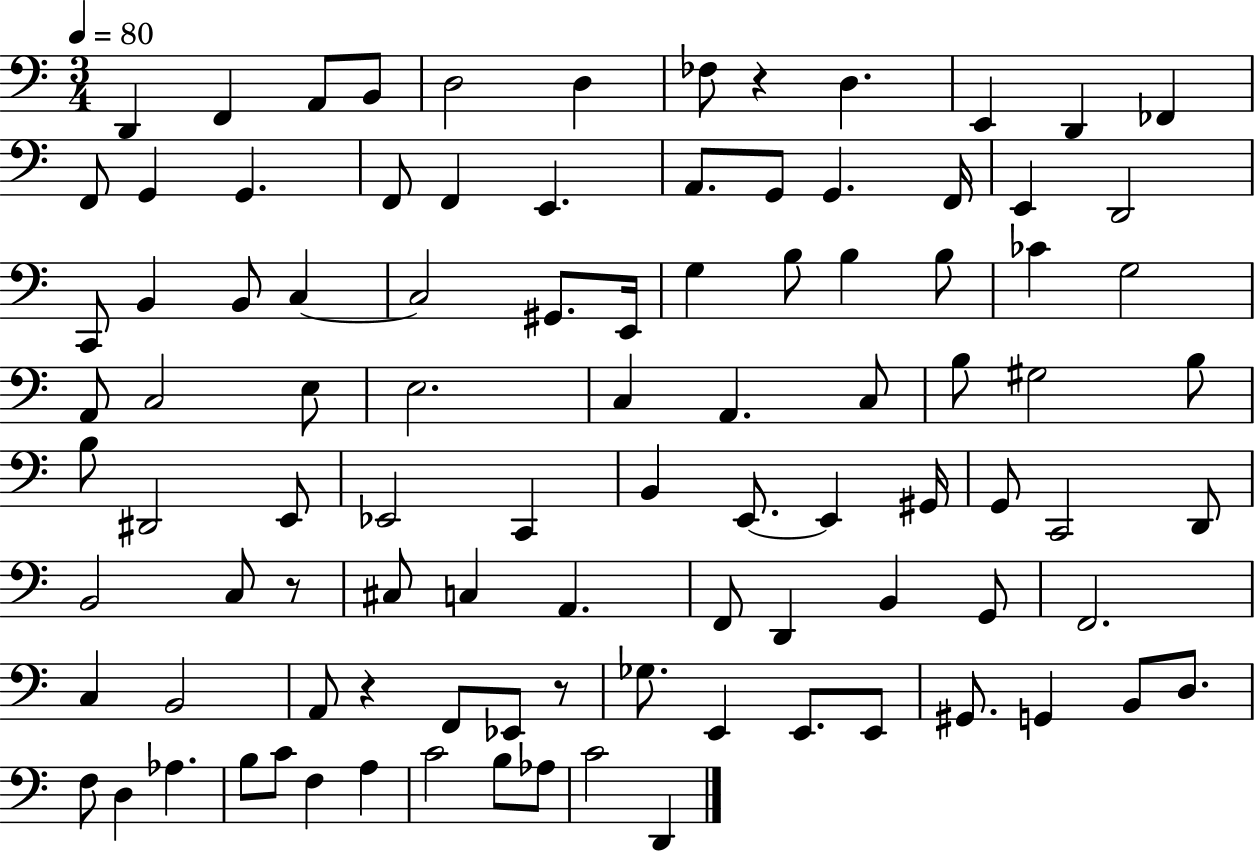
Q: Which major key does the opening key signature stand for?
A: C major